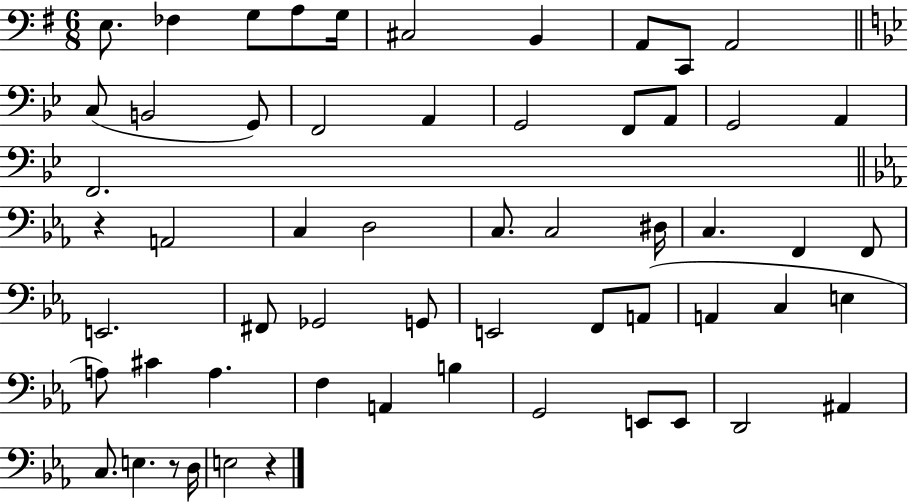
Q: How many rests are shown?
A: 3